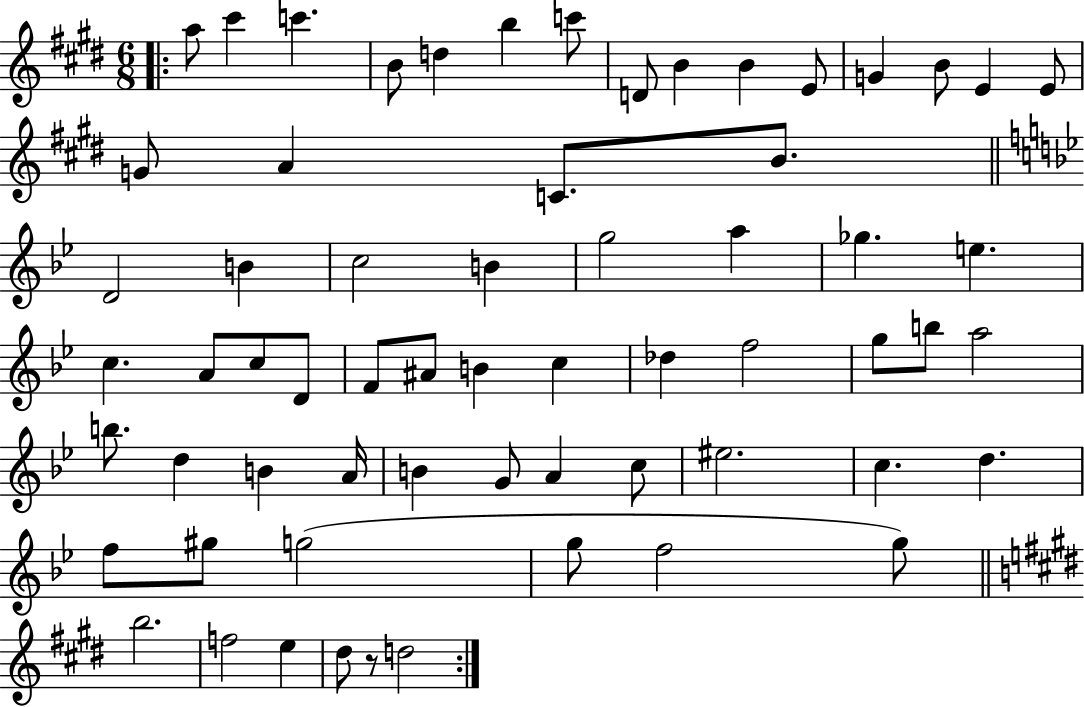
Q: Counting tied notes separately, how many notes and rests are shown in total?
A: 63